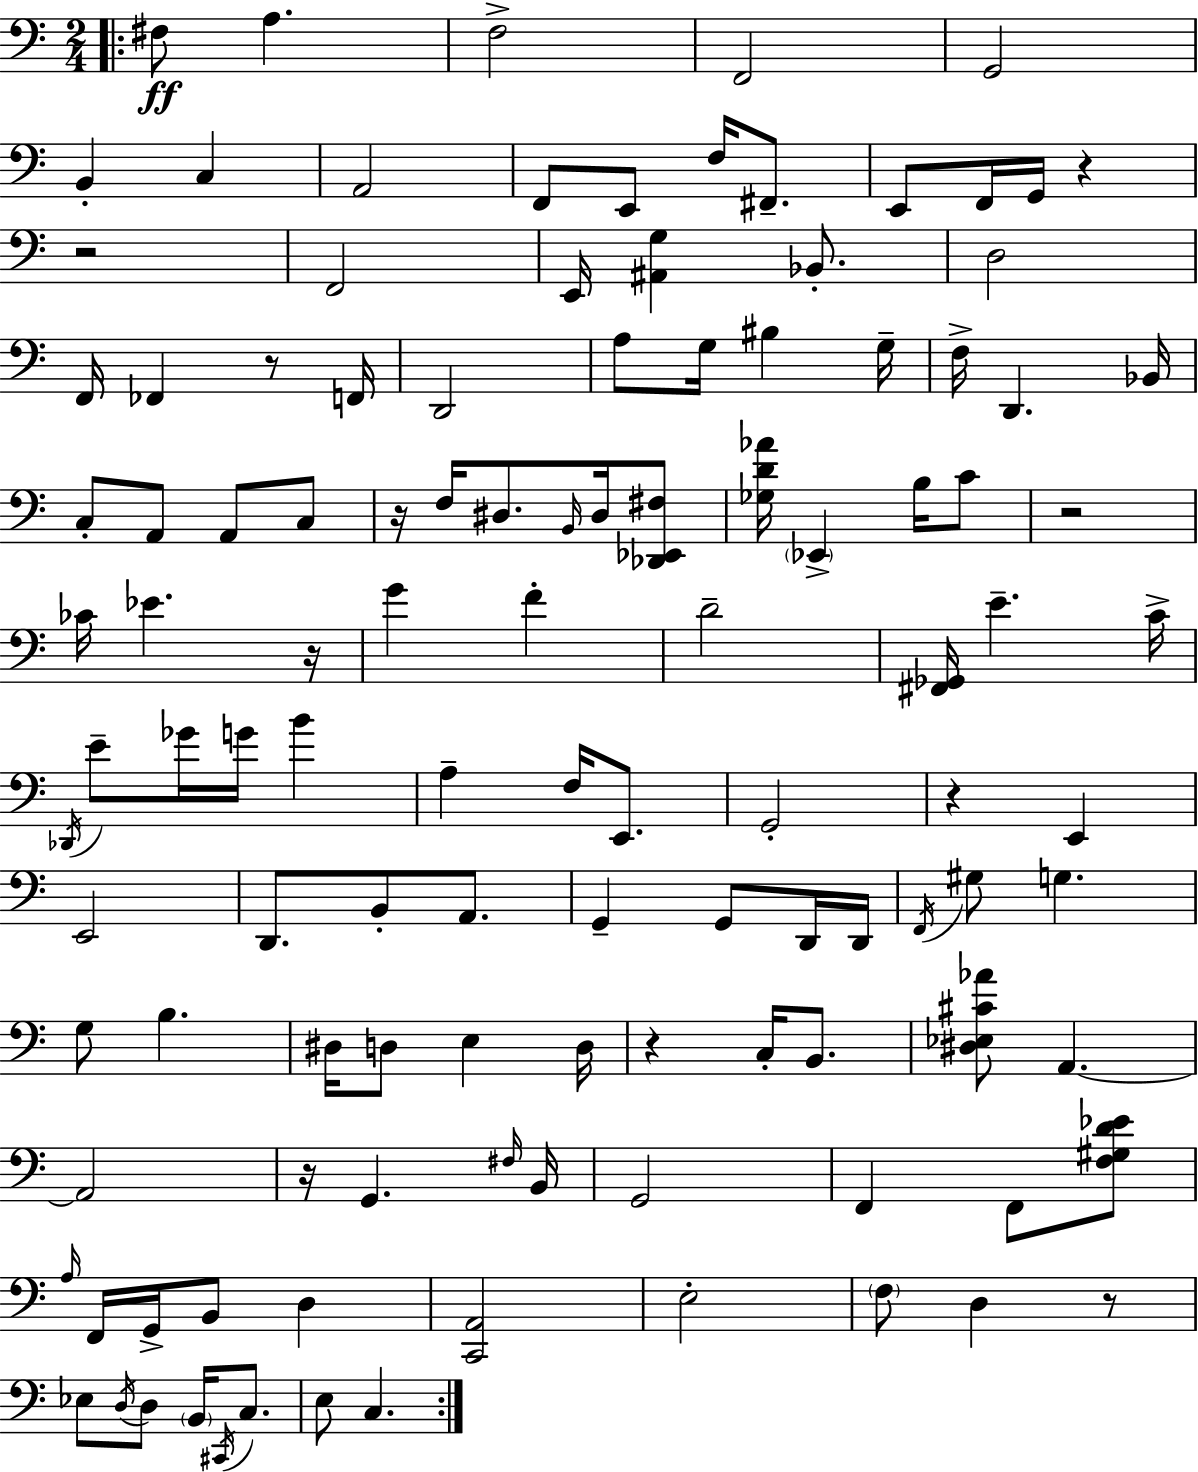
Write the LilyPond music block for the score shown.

{
  \clef bass
  \numericTimeSignature
  \time 2/4
  \key a \minor
  \repeat volta 2 { \bar ".|:" fis8\ff a4. | f2-> | f,2 | g,2 | \break b,4-. c4 | a,2 | f,8 e,8 f16 fis,8.-- | e,8 f,16 g,16 r4 | \break r2 | f,2 | e,16 <ais, g>4 bes,8.-. | d2 | \break f,16 fes,4 r8 f,16 | d,2 | a8 g16 bis4 g16-- | f16-> d,4. bes,16 | \break c8-. a,8 a,8 c8 | r16 f16 dis8. \grace { b,16 } dis16 <des, ees, fis>8 | <ges d' aes'>16 \parenthesize ees,4-> b16 c'8 | r2 | \break ces'16 ees'4. r16 | g'4 f'4-. | d'2-- | <fis, ges,>16 e'4.-- c'16-> | \break \acciaccatura { des,16 } e'8-- ges'16 g'16 b'4 | a4-- f16 e,8. | g,2-. | r4 e,4 | \break e,2 | d,8. b,8-. a,8. | g,4-- g,8 d,16 d,16 | \acciaccatura { f,16 } gis8 g4. | \break g8 b4. | dis16 d8 e4 d16 | r4 c16-. b,8. | <dis ees cis' aes'>8 a,4.~ | \break a,2 | r16 g,4. \grace { fis16 } b,16 | g,2 | f,4 f,8 <f gis d' ees'>8 | \break \grace { a16 } f,16 g,16-> b,8 d4 | <c, a,>2 | e2-. | \parenthesize f8 d4 r8 | \break ees8 \acciaccatura { d16 } d8 \parenthesize b,16 \acciaccatura { cis,16 } c8. | e8 c4. | }
}